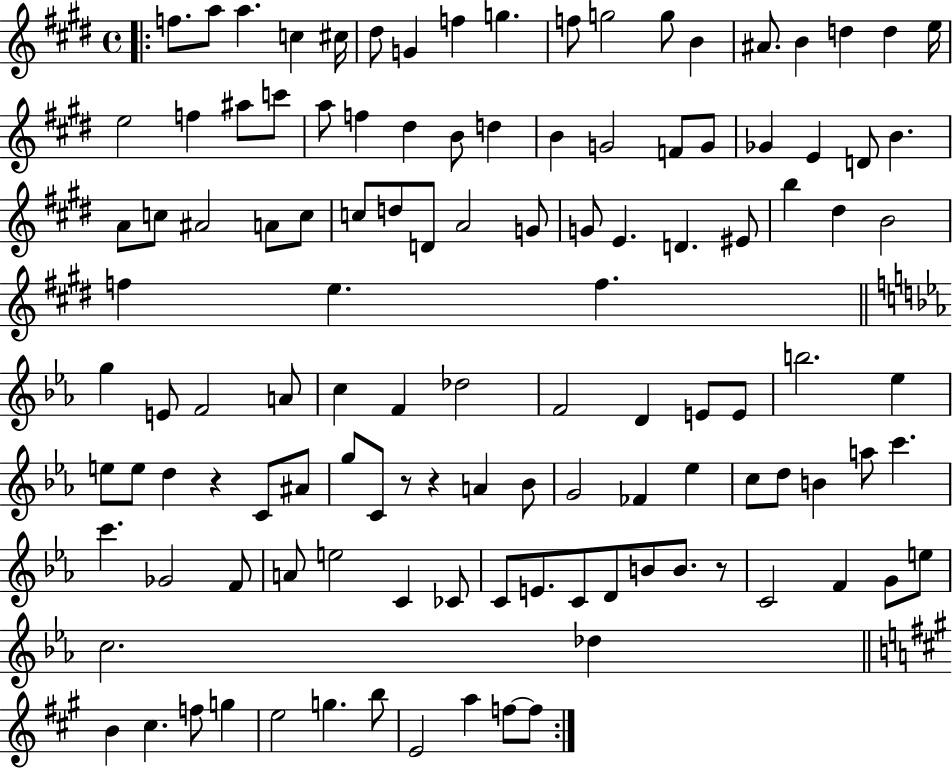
X:1
T:
M:C
L:1/8
K:E
|: =f3/2 a a3 =c2 ^c/2 | d =G2 =f2 =g3 | =f =g4 =g B2 | ^A3/2 B2 =d2 =d2 e/2 |
e4 =f2 ^a =c' | a =f2 d2 B =d2 | B2 =G4 =F =G | _G2 E2 =D B3 |
A =c ^A4 =A =c | =c =d =D A4 =G | =G E3 =D3 ^E | b2 d2 B4 |
=f2 e3 =f3 ||
K:Cm
g2 =E F4 =A | c2 F2 _d4 | F4 D2 =E =E | =b6 e2 |
=e =e d2 z2 C ^A | g C z z2 =A2 B | G4 _F2 e2 | c d =B2 =a c'3 |
c'3 _G4 F | =A =e4 C2 _C | C =E3/2 C D =B =B3/2 z | C4 F2 G =e |
c6 _d2 ||
K:A
B2 c3 =f =g2 | e4 =g3 b | E4 a2 =f- =f :|